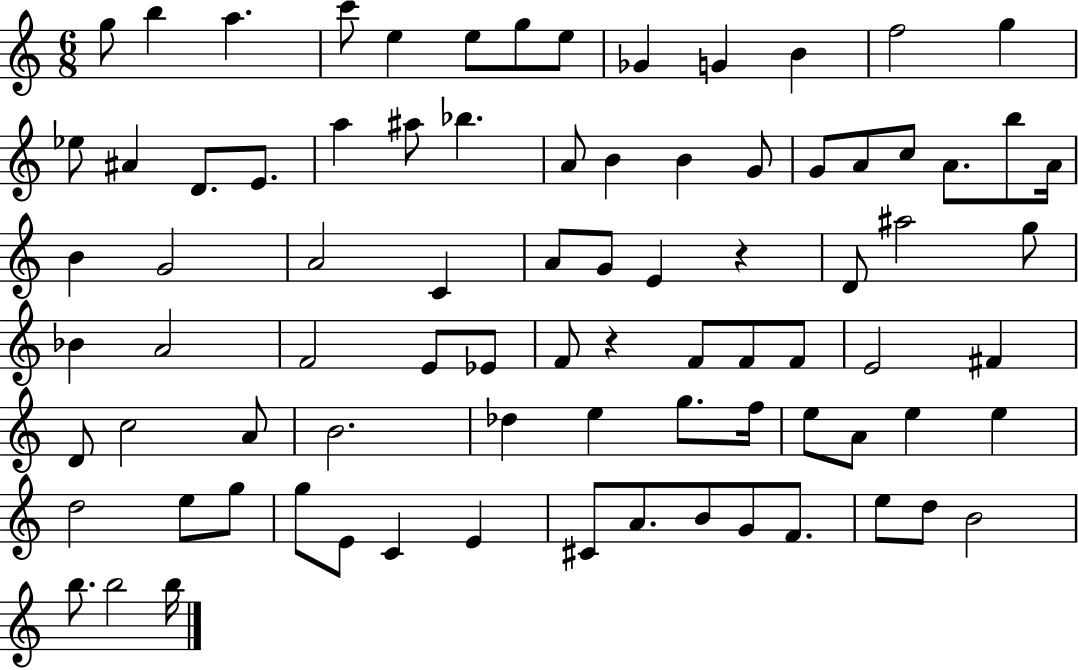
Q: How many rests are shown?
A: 2